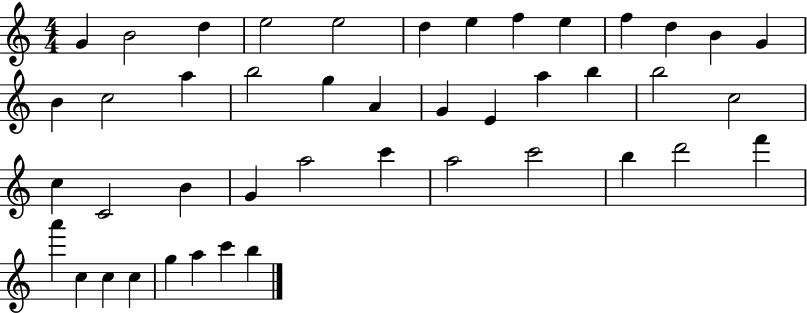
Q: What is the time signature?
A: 4/4